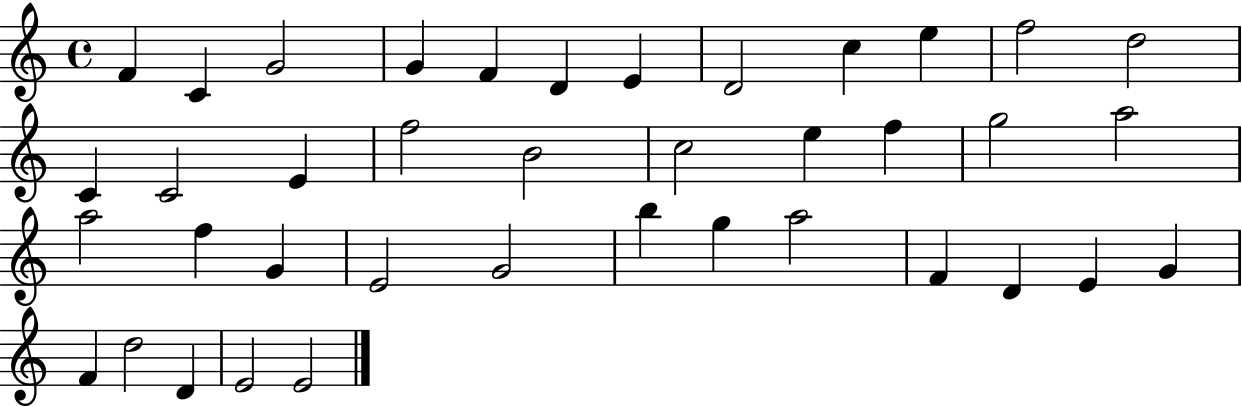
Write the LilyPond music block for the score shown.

{
  \clef treble
  \time 4/4
  \defaultTimeSignature
  \key c \major
  f'4 c'4 g'2 | g'4 f'4 d'4 e'4 | d'2 c''4 e''4 | f''2 d''2 | \break c'4 c'2 e'4 | f''2 b'2 | c''2 e''4 f''4 | g''2 a''2 | \break a''2 f''4 g'4 | e'2 g'2 | b''4 g''4 a''2 | f'4 d'4 e'4 g'4 | \break f'4 d''2 d'4 | e'2 e'2 | \bar "|."
}